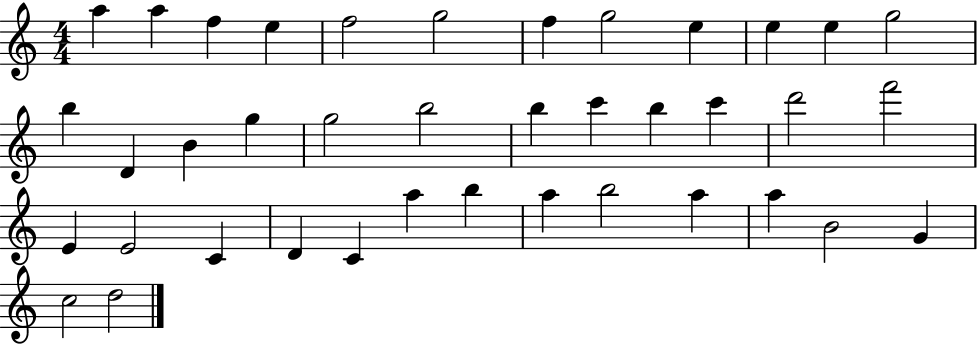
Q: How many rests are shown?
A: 0